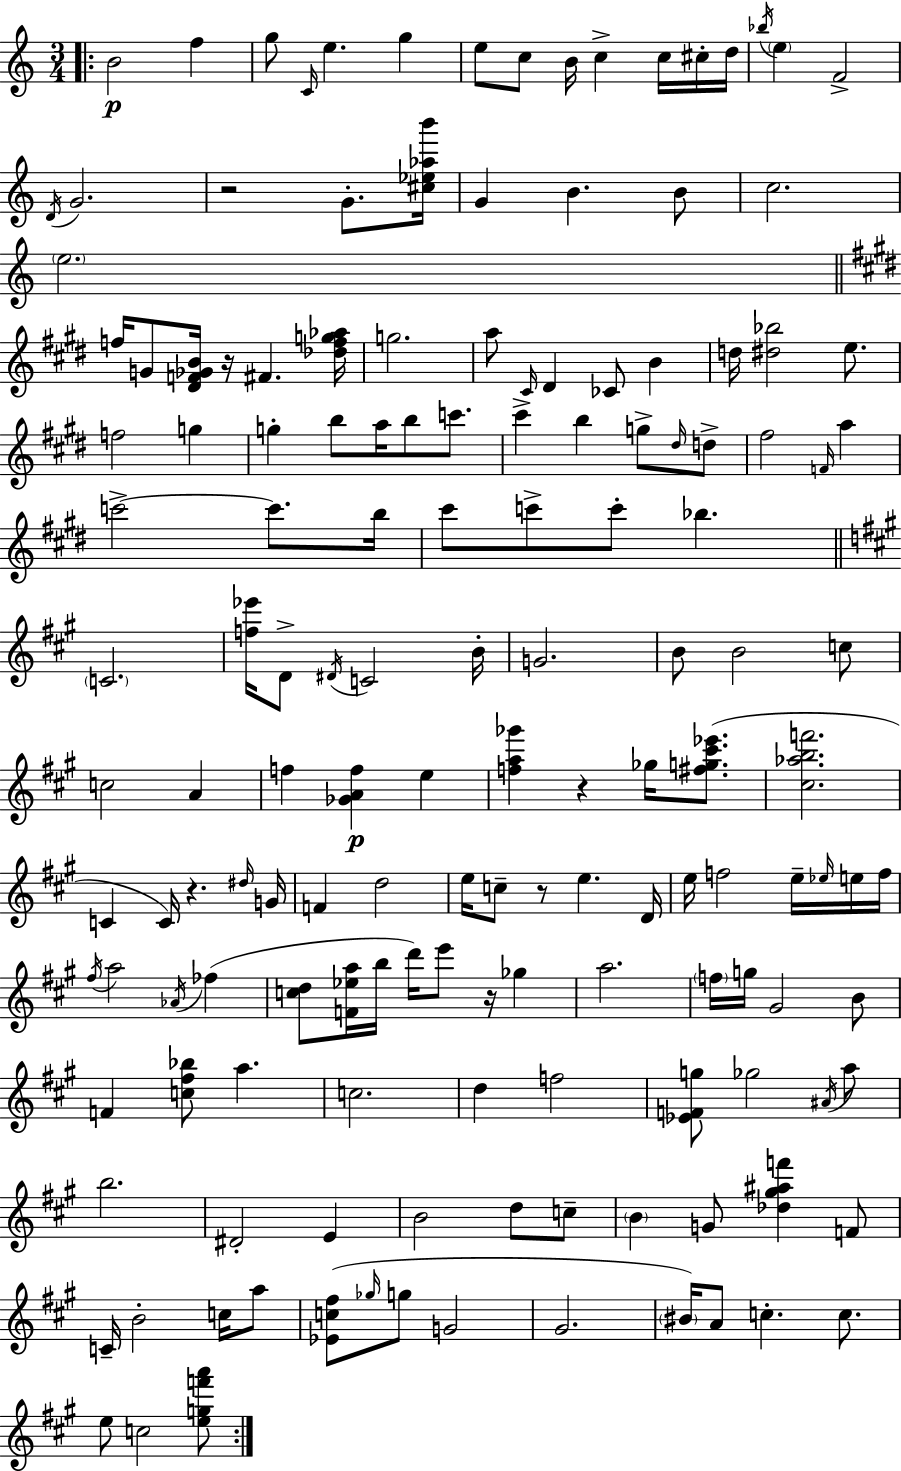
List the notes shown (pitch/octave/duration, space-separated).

B4/h F5/q G5/e {C4/s} E5/q. G5/q E5/e C5/e B4/s C5/q C5/s C#5/s D5/s {Bb5/s} E5/q F4/h {D4/s} G4/h. R/h G4/e. [C#5,Eb5,Ab5,B6]/s G4/q B4/q. B4/e C5/h. E5/h. F5/s G4/e [D#4,F4,Gb4,B4]/s R/s F#4/q. [Db5,F5,G5,Ab5]/s G5/h. A5/e {C#4/s} D#4/q Cb4/e B4/q D5/s [D#5,Bb5]/h E5/e. F5/h G5/q G5/q B5/e A5/s B5/e C6/e. C#6/q B5/q G5/e {D#5/s} D5/e F#5/h {F4/s} A5/q C6/h C6/e. B5/s C#6/e C6/e C6/e Bb5/q. C4/h. [F5,Eb6]/s D4/e {D#4/s} C4/h B4/s G4/h. B4/e B4/h C5/e C5/h A4/q F5/q [Gb4,A4,F5]/q E5/q [F5,A5,Gb6]/q R/q Gb5/s [F#5,G5,C#6,Eb6]/e. [C#5,Ab5,B5,F6]/h. C4/q C4/s R/q. {D#5/s} G4/s F4/q D5/h E5/s C5/e R/e E5/q. D4/s E5/s F5/h E5/s {Eb5/s} E5/s F5/s {F#5/s} A5/h {Ab4/s} Fb5/q [C5,D5]/e [F4,Eb5,A5]/s B5/s D6/s E6/e R/s Gb5/q A5/h. F5/s G5/s G#4/h B4/e F4/q [C5,F#5,Bb5]/e A5/q. C5/h. D5/q F5/h [Eb4,F4,G5]/e Gb5/h {A#4/s} A5/e B5/h. D#4/h E4/q B4/h D5/e C5/e B4/q G4/e [Db5,G#5,A#5,F6]/q F4/e C4/s B4/h C5/s A5/e [Eb4,C5,F#5]/e {Gb5/s} G5/e G4/h G#4/h. B#4/s A4/e C5/q. C5/e. E5/e C5/h [E5,G5,F6,A6]/e